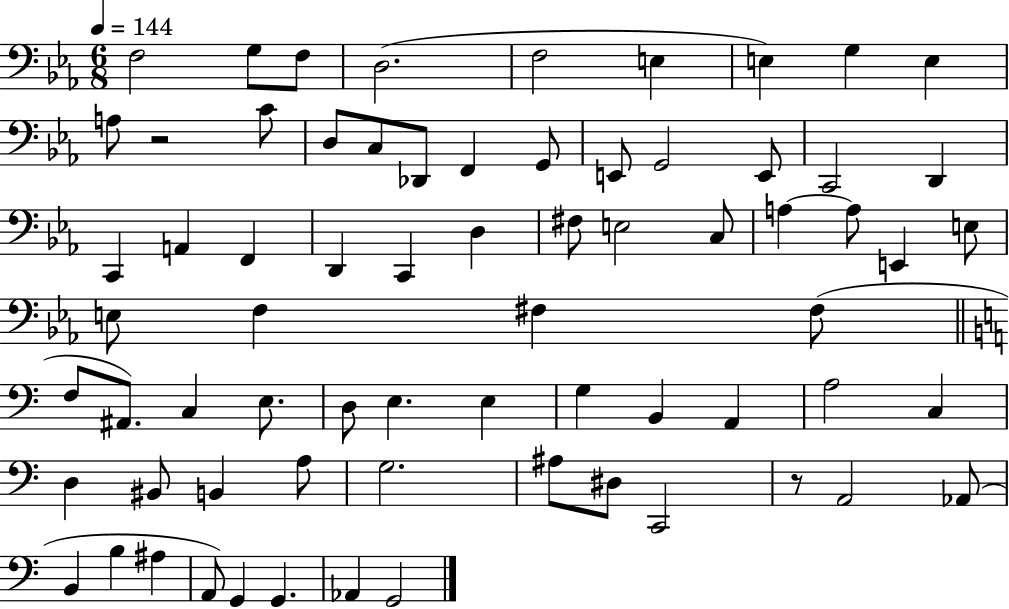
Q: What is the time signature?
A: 6/8